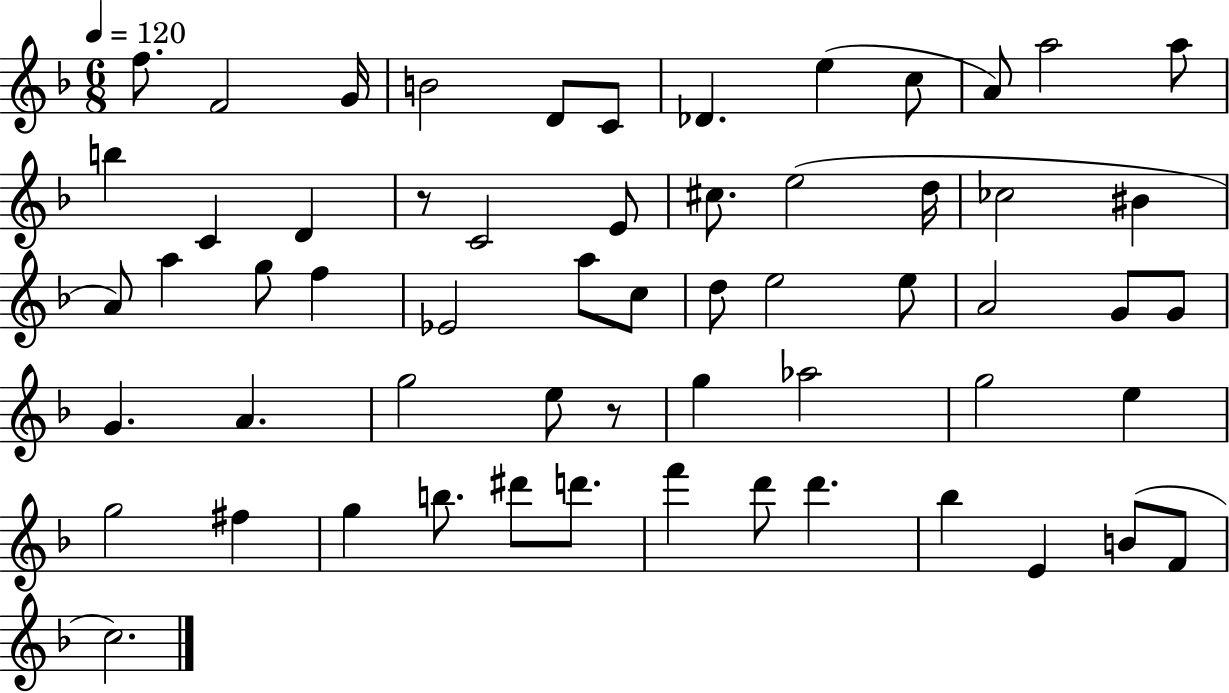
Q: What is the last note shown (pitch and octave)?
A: C5